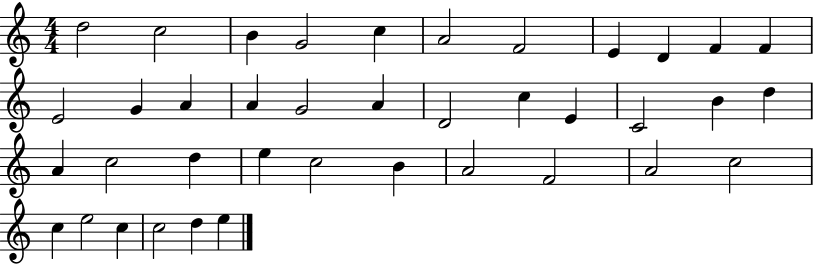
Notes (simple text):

D5/h C5/h B4/q G4/h C5/q A4/h F4/h E4/q D4/q F4/q F4/q E4/h G4/q A4/q A4/q G4/h A4/q D4/h C5/q E4/q C4/h B4/q D5/q A4/q C5/h D5/q E5/q C5/h B4/q A4/h F4/h A4/h C5/h C5/q E5/h C5/q C5/h D5/q E5/q